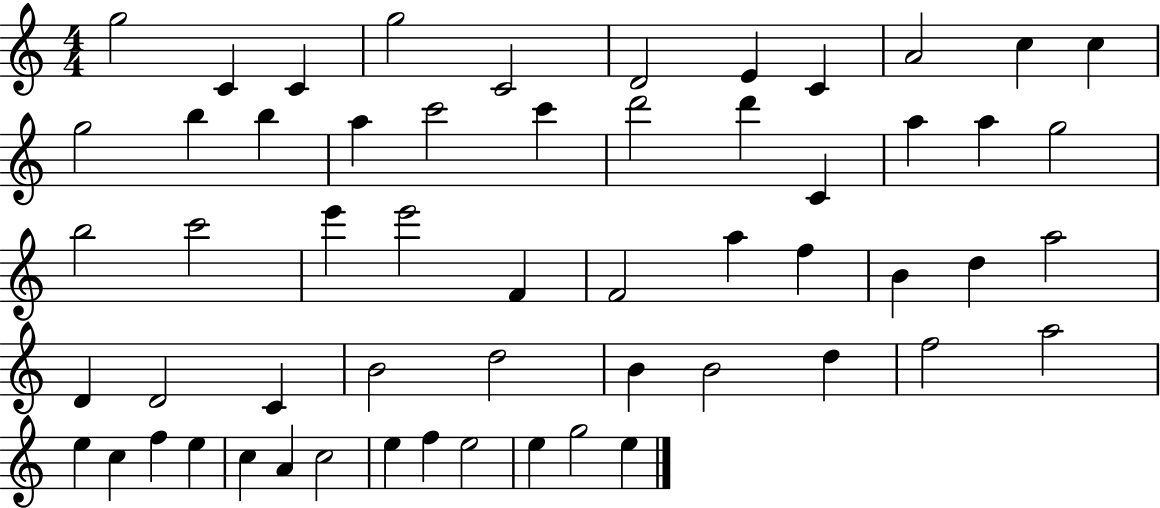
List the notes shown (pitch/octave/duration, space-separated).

G5/h C4/q C4/q G5/h C4/h D4/h E4/q C4/q A4/h C5/q C5/q G5/h B5/q B5/q A5/q C6/h C6/q D6/h D6/q C4/q A5/q A5/q G5/h B5/h C6/h E6/q E6/h F4/q F4/h A5/q F5/q B4/q D5/q A5/h D4/q D4/h C4/q B4/h D5/h B4/q B4/h D5/q F5/h A5/h E5/q C5/q F5/q E5/q C5/q A4/q C5/h E5/q F5/q E5/h E5/q G5/h E5/q